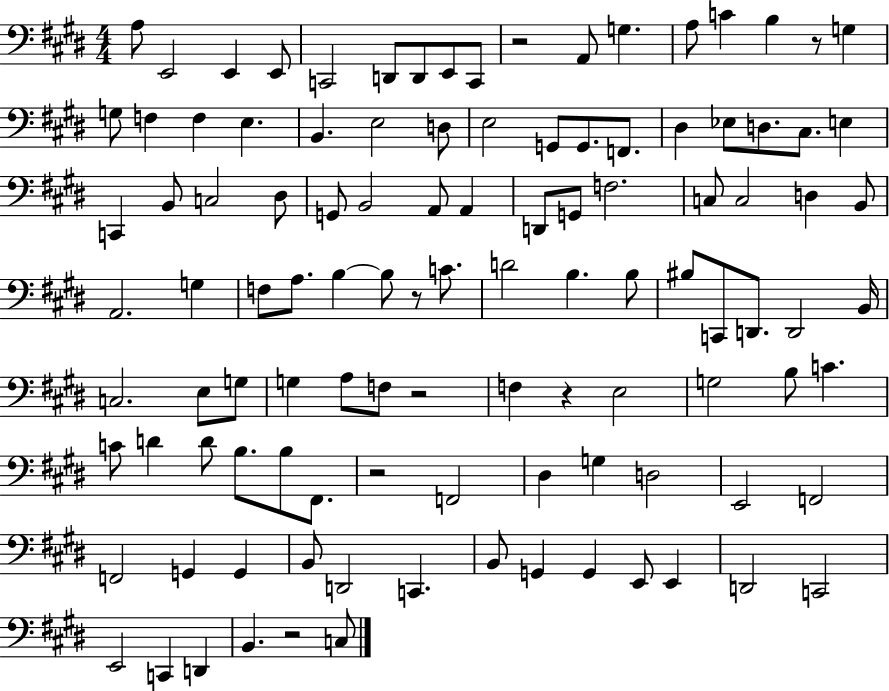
A3/e E2/h E2/q E2/e C2/h D2/e D2/e E2/e C2/e R/h A2/e G3/q. A3/e C4/q B3/q R/e G3/q G3/e F3/q F3/q E3/q. B2/q. E3/h D3/e E3/h G2/e G2/e. F2/e. D#3/q Eb3/e D3/e. C#3/e. E3/q C2/q B2/e C3/h D#3/e G2/e B2/h A2/e A2/q D2/e G2/e F3/h. C3/e C3/h D3/q B2/e A2/h. G3/q F3/e A3/e. B3/q B3/e R/e C4/e. D4/h B3/q. B3/e B#3/e C2/e D2/e. D2/h B2/s C3/h. E3/e G3/e G3/q A3/e F3/e R/h F3/q R/q E3/h G3/h B3/e C4/q. C4/e D4/q D4/e B3/e. B3/e F#2/e. R/h F2/h D#3/q G3/q D3/h E2/h F2/h F2/h G2/q G2/q B2/e D2/h C2/q. B2/e G2/q G2/q E2/e E2/q D2/h C2/h E2/h C2/q D2/q B2/q. R/h C3/e